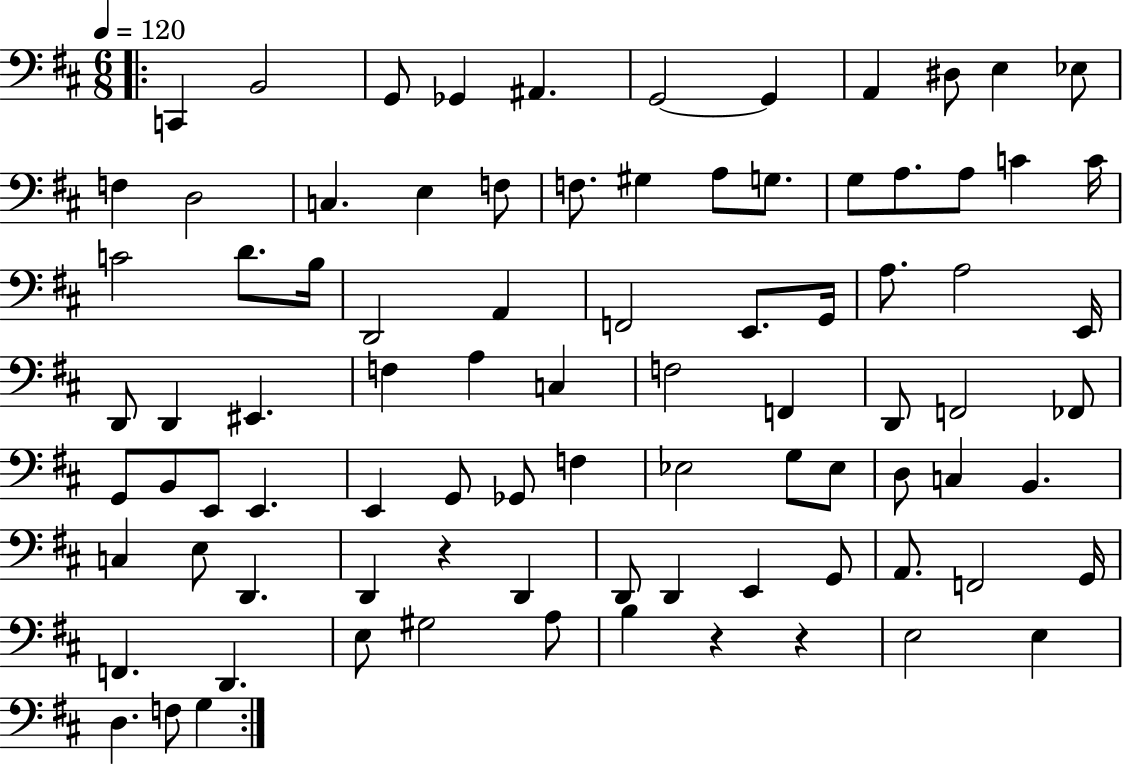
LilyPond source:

{
  \clef bass
  \numericTimeSignature
  \time 6/8
  \key d \major
  \tempo 4 = 120
  \repeat volta 2 { \bar ".|:" c,4 b,2 | g,8 ges,4 ais,4. | g,2~ g,4 | a,4 dis8 e4 ees8 | \break f4 d2 | c4. e4 f8 | f8. gis4 a8 g8. | g8 a8. a8 c'4 c'16 | \break c'2 d'8. b16 | d,2 a,4 | f,2 e,8. g,16 | a8. a2 e,16 | \break d,8 d,4 eis,4. | f4 a4 c4 | f2 f,4 | d,8 f,2 fes,8 | \break g,8 b,8 e,8 e,4. | e,4 g,8 ges,8 f4 | ees2 g8 ees8 | d8 c4 b,4. | \break c4 e8 d,4. | d,4 r4 d,4 | d,8 d,4 e,4 g,8 | a,8. f,2 g,16 | \break f,4. d,4. | e8 gis2 a8 | b4 r4 r4 | e2 e4 | \break d4. f8 g4 | }
}